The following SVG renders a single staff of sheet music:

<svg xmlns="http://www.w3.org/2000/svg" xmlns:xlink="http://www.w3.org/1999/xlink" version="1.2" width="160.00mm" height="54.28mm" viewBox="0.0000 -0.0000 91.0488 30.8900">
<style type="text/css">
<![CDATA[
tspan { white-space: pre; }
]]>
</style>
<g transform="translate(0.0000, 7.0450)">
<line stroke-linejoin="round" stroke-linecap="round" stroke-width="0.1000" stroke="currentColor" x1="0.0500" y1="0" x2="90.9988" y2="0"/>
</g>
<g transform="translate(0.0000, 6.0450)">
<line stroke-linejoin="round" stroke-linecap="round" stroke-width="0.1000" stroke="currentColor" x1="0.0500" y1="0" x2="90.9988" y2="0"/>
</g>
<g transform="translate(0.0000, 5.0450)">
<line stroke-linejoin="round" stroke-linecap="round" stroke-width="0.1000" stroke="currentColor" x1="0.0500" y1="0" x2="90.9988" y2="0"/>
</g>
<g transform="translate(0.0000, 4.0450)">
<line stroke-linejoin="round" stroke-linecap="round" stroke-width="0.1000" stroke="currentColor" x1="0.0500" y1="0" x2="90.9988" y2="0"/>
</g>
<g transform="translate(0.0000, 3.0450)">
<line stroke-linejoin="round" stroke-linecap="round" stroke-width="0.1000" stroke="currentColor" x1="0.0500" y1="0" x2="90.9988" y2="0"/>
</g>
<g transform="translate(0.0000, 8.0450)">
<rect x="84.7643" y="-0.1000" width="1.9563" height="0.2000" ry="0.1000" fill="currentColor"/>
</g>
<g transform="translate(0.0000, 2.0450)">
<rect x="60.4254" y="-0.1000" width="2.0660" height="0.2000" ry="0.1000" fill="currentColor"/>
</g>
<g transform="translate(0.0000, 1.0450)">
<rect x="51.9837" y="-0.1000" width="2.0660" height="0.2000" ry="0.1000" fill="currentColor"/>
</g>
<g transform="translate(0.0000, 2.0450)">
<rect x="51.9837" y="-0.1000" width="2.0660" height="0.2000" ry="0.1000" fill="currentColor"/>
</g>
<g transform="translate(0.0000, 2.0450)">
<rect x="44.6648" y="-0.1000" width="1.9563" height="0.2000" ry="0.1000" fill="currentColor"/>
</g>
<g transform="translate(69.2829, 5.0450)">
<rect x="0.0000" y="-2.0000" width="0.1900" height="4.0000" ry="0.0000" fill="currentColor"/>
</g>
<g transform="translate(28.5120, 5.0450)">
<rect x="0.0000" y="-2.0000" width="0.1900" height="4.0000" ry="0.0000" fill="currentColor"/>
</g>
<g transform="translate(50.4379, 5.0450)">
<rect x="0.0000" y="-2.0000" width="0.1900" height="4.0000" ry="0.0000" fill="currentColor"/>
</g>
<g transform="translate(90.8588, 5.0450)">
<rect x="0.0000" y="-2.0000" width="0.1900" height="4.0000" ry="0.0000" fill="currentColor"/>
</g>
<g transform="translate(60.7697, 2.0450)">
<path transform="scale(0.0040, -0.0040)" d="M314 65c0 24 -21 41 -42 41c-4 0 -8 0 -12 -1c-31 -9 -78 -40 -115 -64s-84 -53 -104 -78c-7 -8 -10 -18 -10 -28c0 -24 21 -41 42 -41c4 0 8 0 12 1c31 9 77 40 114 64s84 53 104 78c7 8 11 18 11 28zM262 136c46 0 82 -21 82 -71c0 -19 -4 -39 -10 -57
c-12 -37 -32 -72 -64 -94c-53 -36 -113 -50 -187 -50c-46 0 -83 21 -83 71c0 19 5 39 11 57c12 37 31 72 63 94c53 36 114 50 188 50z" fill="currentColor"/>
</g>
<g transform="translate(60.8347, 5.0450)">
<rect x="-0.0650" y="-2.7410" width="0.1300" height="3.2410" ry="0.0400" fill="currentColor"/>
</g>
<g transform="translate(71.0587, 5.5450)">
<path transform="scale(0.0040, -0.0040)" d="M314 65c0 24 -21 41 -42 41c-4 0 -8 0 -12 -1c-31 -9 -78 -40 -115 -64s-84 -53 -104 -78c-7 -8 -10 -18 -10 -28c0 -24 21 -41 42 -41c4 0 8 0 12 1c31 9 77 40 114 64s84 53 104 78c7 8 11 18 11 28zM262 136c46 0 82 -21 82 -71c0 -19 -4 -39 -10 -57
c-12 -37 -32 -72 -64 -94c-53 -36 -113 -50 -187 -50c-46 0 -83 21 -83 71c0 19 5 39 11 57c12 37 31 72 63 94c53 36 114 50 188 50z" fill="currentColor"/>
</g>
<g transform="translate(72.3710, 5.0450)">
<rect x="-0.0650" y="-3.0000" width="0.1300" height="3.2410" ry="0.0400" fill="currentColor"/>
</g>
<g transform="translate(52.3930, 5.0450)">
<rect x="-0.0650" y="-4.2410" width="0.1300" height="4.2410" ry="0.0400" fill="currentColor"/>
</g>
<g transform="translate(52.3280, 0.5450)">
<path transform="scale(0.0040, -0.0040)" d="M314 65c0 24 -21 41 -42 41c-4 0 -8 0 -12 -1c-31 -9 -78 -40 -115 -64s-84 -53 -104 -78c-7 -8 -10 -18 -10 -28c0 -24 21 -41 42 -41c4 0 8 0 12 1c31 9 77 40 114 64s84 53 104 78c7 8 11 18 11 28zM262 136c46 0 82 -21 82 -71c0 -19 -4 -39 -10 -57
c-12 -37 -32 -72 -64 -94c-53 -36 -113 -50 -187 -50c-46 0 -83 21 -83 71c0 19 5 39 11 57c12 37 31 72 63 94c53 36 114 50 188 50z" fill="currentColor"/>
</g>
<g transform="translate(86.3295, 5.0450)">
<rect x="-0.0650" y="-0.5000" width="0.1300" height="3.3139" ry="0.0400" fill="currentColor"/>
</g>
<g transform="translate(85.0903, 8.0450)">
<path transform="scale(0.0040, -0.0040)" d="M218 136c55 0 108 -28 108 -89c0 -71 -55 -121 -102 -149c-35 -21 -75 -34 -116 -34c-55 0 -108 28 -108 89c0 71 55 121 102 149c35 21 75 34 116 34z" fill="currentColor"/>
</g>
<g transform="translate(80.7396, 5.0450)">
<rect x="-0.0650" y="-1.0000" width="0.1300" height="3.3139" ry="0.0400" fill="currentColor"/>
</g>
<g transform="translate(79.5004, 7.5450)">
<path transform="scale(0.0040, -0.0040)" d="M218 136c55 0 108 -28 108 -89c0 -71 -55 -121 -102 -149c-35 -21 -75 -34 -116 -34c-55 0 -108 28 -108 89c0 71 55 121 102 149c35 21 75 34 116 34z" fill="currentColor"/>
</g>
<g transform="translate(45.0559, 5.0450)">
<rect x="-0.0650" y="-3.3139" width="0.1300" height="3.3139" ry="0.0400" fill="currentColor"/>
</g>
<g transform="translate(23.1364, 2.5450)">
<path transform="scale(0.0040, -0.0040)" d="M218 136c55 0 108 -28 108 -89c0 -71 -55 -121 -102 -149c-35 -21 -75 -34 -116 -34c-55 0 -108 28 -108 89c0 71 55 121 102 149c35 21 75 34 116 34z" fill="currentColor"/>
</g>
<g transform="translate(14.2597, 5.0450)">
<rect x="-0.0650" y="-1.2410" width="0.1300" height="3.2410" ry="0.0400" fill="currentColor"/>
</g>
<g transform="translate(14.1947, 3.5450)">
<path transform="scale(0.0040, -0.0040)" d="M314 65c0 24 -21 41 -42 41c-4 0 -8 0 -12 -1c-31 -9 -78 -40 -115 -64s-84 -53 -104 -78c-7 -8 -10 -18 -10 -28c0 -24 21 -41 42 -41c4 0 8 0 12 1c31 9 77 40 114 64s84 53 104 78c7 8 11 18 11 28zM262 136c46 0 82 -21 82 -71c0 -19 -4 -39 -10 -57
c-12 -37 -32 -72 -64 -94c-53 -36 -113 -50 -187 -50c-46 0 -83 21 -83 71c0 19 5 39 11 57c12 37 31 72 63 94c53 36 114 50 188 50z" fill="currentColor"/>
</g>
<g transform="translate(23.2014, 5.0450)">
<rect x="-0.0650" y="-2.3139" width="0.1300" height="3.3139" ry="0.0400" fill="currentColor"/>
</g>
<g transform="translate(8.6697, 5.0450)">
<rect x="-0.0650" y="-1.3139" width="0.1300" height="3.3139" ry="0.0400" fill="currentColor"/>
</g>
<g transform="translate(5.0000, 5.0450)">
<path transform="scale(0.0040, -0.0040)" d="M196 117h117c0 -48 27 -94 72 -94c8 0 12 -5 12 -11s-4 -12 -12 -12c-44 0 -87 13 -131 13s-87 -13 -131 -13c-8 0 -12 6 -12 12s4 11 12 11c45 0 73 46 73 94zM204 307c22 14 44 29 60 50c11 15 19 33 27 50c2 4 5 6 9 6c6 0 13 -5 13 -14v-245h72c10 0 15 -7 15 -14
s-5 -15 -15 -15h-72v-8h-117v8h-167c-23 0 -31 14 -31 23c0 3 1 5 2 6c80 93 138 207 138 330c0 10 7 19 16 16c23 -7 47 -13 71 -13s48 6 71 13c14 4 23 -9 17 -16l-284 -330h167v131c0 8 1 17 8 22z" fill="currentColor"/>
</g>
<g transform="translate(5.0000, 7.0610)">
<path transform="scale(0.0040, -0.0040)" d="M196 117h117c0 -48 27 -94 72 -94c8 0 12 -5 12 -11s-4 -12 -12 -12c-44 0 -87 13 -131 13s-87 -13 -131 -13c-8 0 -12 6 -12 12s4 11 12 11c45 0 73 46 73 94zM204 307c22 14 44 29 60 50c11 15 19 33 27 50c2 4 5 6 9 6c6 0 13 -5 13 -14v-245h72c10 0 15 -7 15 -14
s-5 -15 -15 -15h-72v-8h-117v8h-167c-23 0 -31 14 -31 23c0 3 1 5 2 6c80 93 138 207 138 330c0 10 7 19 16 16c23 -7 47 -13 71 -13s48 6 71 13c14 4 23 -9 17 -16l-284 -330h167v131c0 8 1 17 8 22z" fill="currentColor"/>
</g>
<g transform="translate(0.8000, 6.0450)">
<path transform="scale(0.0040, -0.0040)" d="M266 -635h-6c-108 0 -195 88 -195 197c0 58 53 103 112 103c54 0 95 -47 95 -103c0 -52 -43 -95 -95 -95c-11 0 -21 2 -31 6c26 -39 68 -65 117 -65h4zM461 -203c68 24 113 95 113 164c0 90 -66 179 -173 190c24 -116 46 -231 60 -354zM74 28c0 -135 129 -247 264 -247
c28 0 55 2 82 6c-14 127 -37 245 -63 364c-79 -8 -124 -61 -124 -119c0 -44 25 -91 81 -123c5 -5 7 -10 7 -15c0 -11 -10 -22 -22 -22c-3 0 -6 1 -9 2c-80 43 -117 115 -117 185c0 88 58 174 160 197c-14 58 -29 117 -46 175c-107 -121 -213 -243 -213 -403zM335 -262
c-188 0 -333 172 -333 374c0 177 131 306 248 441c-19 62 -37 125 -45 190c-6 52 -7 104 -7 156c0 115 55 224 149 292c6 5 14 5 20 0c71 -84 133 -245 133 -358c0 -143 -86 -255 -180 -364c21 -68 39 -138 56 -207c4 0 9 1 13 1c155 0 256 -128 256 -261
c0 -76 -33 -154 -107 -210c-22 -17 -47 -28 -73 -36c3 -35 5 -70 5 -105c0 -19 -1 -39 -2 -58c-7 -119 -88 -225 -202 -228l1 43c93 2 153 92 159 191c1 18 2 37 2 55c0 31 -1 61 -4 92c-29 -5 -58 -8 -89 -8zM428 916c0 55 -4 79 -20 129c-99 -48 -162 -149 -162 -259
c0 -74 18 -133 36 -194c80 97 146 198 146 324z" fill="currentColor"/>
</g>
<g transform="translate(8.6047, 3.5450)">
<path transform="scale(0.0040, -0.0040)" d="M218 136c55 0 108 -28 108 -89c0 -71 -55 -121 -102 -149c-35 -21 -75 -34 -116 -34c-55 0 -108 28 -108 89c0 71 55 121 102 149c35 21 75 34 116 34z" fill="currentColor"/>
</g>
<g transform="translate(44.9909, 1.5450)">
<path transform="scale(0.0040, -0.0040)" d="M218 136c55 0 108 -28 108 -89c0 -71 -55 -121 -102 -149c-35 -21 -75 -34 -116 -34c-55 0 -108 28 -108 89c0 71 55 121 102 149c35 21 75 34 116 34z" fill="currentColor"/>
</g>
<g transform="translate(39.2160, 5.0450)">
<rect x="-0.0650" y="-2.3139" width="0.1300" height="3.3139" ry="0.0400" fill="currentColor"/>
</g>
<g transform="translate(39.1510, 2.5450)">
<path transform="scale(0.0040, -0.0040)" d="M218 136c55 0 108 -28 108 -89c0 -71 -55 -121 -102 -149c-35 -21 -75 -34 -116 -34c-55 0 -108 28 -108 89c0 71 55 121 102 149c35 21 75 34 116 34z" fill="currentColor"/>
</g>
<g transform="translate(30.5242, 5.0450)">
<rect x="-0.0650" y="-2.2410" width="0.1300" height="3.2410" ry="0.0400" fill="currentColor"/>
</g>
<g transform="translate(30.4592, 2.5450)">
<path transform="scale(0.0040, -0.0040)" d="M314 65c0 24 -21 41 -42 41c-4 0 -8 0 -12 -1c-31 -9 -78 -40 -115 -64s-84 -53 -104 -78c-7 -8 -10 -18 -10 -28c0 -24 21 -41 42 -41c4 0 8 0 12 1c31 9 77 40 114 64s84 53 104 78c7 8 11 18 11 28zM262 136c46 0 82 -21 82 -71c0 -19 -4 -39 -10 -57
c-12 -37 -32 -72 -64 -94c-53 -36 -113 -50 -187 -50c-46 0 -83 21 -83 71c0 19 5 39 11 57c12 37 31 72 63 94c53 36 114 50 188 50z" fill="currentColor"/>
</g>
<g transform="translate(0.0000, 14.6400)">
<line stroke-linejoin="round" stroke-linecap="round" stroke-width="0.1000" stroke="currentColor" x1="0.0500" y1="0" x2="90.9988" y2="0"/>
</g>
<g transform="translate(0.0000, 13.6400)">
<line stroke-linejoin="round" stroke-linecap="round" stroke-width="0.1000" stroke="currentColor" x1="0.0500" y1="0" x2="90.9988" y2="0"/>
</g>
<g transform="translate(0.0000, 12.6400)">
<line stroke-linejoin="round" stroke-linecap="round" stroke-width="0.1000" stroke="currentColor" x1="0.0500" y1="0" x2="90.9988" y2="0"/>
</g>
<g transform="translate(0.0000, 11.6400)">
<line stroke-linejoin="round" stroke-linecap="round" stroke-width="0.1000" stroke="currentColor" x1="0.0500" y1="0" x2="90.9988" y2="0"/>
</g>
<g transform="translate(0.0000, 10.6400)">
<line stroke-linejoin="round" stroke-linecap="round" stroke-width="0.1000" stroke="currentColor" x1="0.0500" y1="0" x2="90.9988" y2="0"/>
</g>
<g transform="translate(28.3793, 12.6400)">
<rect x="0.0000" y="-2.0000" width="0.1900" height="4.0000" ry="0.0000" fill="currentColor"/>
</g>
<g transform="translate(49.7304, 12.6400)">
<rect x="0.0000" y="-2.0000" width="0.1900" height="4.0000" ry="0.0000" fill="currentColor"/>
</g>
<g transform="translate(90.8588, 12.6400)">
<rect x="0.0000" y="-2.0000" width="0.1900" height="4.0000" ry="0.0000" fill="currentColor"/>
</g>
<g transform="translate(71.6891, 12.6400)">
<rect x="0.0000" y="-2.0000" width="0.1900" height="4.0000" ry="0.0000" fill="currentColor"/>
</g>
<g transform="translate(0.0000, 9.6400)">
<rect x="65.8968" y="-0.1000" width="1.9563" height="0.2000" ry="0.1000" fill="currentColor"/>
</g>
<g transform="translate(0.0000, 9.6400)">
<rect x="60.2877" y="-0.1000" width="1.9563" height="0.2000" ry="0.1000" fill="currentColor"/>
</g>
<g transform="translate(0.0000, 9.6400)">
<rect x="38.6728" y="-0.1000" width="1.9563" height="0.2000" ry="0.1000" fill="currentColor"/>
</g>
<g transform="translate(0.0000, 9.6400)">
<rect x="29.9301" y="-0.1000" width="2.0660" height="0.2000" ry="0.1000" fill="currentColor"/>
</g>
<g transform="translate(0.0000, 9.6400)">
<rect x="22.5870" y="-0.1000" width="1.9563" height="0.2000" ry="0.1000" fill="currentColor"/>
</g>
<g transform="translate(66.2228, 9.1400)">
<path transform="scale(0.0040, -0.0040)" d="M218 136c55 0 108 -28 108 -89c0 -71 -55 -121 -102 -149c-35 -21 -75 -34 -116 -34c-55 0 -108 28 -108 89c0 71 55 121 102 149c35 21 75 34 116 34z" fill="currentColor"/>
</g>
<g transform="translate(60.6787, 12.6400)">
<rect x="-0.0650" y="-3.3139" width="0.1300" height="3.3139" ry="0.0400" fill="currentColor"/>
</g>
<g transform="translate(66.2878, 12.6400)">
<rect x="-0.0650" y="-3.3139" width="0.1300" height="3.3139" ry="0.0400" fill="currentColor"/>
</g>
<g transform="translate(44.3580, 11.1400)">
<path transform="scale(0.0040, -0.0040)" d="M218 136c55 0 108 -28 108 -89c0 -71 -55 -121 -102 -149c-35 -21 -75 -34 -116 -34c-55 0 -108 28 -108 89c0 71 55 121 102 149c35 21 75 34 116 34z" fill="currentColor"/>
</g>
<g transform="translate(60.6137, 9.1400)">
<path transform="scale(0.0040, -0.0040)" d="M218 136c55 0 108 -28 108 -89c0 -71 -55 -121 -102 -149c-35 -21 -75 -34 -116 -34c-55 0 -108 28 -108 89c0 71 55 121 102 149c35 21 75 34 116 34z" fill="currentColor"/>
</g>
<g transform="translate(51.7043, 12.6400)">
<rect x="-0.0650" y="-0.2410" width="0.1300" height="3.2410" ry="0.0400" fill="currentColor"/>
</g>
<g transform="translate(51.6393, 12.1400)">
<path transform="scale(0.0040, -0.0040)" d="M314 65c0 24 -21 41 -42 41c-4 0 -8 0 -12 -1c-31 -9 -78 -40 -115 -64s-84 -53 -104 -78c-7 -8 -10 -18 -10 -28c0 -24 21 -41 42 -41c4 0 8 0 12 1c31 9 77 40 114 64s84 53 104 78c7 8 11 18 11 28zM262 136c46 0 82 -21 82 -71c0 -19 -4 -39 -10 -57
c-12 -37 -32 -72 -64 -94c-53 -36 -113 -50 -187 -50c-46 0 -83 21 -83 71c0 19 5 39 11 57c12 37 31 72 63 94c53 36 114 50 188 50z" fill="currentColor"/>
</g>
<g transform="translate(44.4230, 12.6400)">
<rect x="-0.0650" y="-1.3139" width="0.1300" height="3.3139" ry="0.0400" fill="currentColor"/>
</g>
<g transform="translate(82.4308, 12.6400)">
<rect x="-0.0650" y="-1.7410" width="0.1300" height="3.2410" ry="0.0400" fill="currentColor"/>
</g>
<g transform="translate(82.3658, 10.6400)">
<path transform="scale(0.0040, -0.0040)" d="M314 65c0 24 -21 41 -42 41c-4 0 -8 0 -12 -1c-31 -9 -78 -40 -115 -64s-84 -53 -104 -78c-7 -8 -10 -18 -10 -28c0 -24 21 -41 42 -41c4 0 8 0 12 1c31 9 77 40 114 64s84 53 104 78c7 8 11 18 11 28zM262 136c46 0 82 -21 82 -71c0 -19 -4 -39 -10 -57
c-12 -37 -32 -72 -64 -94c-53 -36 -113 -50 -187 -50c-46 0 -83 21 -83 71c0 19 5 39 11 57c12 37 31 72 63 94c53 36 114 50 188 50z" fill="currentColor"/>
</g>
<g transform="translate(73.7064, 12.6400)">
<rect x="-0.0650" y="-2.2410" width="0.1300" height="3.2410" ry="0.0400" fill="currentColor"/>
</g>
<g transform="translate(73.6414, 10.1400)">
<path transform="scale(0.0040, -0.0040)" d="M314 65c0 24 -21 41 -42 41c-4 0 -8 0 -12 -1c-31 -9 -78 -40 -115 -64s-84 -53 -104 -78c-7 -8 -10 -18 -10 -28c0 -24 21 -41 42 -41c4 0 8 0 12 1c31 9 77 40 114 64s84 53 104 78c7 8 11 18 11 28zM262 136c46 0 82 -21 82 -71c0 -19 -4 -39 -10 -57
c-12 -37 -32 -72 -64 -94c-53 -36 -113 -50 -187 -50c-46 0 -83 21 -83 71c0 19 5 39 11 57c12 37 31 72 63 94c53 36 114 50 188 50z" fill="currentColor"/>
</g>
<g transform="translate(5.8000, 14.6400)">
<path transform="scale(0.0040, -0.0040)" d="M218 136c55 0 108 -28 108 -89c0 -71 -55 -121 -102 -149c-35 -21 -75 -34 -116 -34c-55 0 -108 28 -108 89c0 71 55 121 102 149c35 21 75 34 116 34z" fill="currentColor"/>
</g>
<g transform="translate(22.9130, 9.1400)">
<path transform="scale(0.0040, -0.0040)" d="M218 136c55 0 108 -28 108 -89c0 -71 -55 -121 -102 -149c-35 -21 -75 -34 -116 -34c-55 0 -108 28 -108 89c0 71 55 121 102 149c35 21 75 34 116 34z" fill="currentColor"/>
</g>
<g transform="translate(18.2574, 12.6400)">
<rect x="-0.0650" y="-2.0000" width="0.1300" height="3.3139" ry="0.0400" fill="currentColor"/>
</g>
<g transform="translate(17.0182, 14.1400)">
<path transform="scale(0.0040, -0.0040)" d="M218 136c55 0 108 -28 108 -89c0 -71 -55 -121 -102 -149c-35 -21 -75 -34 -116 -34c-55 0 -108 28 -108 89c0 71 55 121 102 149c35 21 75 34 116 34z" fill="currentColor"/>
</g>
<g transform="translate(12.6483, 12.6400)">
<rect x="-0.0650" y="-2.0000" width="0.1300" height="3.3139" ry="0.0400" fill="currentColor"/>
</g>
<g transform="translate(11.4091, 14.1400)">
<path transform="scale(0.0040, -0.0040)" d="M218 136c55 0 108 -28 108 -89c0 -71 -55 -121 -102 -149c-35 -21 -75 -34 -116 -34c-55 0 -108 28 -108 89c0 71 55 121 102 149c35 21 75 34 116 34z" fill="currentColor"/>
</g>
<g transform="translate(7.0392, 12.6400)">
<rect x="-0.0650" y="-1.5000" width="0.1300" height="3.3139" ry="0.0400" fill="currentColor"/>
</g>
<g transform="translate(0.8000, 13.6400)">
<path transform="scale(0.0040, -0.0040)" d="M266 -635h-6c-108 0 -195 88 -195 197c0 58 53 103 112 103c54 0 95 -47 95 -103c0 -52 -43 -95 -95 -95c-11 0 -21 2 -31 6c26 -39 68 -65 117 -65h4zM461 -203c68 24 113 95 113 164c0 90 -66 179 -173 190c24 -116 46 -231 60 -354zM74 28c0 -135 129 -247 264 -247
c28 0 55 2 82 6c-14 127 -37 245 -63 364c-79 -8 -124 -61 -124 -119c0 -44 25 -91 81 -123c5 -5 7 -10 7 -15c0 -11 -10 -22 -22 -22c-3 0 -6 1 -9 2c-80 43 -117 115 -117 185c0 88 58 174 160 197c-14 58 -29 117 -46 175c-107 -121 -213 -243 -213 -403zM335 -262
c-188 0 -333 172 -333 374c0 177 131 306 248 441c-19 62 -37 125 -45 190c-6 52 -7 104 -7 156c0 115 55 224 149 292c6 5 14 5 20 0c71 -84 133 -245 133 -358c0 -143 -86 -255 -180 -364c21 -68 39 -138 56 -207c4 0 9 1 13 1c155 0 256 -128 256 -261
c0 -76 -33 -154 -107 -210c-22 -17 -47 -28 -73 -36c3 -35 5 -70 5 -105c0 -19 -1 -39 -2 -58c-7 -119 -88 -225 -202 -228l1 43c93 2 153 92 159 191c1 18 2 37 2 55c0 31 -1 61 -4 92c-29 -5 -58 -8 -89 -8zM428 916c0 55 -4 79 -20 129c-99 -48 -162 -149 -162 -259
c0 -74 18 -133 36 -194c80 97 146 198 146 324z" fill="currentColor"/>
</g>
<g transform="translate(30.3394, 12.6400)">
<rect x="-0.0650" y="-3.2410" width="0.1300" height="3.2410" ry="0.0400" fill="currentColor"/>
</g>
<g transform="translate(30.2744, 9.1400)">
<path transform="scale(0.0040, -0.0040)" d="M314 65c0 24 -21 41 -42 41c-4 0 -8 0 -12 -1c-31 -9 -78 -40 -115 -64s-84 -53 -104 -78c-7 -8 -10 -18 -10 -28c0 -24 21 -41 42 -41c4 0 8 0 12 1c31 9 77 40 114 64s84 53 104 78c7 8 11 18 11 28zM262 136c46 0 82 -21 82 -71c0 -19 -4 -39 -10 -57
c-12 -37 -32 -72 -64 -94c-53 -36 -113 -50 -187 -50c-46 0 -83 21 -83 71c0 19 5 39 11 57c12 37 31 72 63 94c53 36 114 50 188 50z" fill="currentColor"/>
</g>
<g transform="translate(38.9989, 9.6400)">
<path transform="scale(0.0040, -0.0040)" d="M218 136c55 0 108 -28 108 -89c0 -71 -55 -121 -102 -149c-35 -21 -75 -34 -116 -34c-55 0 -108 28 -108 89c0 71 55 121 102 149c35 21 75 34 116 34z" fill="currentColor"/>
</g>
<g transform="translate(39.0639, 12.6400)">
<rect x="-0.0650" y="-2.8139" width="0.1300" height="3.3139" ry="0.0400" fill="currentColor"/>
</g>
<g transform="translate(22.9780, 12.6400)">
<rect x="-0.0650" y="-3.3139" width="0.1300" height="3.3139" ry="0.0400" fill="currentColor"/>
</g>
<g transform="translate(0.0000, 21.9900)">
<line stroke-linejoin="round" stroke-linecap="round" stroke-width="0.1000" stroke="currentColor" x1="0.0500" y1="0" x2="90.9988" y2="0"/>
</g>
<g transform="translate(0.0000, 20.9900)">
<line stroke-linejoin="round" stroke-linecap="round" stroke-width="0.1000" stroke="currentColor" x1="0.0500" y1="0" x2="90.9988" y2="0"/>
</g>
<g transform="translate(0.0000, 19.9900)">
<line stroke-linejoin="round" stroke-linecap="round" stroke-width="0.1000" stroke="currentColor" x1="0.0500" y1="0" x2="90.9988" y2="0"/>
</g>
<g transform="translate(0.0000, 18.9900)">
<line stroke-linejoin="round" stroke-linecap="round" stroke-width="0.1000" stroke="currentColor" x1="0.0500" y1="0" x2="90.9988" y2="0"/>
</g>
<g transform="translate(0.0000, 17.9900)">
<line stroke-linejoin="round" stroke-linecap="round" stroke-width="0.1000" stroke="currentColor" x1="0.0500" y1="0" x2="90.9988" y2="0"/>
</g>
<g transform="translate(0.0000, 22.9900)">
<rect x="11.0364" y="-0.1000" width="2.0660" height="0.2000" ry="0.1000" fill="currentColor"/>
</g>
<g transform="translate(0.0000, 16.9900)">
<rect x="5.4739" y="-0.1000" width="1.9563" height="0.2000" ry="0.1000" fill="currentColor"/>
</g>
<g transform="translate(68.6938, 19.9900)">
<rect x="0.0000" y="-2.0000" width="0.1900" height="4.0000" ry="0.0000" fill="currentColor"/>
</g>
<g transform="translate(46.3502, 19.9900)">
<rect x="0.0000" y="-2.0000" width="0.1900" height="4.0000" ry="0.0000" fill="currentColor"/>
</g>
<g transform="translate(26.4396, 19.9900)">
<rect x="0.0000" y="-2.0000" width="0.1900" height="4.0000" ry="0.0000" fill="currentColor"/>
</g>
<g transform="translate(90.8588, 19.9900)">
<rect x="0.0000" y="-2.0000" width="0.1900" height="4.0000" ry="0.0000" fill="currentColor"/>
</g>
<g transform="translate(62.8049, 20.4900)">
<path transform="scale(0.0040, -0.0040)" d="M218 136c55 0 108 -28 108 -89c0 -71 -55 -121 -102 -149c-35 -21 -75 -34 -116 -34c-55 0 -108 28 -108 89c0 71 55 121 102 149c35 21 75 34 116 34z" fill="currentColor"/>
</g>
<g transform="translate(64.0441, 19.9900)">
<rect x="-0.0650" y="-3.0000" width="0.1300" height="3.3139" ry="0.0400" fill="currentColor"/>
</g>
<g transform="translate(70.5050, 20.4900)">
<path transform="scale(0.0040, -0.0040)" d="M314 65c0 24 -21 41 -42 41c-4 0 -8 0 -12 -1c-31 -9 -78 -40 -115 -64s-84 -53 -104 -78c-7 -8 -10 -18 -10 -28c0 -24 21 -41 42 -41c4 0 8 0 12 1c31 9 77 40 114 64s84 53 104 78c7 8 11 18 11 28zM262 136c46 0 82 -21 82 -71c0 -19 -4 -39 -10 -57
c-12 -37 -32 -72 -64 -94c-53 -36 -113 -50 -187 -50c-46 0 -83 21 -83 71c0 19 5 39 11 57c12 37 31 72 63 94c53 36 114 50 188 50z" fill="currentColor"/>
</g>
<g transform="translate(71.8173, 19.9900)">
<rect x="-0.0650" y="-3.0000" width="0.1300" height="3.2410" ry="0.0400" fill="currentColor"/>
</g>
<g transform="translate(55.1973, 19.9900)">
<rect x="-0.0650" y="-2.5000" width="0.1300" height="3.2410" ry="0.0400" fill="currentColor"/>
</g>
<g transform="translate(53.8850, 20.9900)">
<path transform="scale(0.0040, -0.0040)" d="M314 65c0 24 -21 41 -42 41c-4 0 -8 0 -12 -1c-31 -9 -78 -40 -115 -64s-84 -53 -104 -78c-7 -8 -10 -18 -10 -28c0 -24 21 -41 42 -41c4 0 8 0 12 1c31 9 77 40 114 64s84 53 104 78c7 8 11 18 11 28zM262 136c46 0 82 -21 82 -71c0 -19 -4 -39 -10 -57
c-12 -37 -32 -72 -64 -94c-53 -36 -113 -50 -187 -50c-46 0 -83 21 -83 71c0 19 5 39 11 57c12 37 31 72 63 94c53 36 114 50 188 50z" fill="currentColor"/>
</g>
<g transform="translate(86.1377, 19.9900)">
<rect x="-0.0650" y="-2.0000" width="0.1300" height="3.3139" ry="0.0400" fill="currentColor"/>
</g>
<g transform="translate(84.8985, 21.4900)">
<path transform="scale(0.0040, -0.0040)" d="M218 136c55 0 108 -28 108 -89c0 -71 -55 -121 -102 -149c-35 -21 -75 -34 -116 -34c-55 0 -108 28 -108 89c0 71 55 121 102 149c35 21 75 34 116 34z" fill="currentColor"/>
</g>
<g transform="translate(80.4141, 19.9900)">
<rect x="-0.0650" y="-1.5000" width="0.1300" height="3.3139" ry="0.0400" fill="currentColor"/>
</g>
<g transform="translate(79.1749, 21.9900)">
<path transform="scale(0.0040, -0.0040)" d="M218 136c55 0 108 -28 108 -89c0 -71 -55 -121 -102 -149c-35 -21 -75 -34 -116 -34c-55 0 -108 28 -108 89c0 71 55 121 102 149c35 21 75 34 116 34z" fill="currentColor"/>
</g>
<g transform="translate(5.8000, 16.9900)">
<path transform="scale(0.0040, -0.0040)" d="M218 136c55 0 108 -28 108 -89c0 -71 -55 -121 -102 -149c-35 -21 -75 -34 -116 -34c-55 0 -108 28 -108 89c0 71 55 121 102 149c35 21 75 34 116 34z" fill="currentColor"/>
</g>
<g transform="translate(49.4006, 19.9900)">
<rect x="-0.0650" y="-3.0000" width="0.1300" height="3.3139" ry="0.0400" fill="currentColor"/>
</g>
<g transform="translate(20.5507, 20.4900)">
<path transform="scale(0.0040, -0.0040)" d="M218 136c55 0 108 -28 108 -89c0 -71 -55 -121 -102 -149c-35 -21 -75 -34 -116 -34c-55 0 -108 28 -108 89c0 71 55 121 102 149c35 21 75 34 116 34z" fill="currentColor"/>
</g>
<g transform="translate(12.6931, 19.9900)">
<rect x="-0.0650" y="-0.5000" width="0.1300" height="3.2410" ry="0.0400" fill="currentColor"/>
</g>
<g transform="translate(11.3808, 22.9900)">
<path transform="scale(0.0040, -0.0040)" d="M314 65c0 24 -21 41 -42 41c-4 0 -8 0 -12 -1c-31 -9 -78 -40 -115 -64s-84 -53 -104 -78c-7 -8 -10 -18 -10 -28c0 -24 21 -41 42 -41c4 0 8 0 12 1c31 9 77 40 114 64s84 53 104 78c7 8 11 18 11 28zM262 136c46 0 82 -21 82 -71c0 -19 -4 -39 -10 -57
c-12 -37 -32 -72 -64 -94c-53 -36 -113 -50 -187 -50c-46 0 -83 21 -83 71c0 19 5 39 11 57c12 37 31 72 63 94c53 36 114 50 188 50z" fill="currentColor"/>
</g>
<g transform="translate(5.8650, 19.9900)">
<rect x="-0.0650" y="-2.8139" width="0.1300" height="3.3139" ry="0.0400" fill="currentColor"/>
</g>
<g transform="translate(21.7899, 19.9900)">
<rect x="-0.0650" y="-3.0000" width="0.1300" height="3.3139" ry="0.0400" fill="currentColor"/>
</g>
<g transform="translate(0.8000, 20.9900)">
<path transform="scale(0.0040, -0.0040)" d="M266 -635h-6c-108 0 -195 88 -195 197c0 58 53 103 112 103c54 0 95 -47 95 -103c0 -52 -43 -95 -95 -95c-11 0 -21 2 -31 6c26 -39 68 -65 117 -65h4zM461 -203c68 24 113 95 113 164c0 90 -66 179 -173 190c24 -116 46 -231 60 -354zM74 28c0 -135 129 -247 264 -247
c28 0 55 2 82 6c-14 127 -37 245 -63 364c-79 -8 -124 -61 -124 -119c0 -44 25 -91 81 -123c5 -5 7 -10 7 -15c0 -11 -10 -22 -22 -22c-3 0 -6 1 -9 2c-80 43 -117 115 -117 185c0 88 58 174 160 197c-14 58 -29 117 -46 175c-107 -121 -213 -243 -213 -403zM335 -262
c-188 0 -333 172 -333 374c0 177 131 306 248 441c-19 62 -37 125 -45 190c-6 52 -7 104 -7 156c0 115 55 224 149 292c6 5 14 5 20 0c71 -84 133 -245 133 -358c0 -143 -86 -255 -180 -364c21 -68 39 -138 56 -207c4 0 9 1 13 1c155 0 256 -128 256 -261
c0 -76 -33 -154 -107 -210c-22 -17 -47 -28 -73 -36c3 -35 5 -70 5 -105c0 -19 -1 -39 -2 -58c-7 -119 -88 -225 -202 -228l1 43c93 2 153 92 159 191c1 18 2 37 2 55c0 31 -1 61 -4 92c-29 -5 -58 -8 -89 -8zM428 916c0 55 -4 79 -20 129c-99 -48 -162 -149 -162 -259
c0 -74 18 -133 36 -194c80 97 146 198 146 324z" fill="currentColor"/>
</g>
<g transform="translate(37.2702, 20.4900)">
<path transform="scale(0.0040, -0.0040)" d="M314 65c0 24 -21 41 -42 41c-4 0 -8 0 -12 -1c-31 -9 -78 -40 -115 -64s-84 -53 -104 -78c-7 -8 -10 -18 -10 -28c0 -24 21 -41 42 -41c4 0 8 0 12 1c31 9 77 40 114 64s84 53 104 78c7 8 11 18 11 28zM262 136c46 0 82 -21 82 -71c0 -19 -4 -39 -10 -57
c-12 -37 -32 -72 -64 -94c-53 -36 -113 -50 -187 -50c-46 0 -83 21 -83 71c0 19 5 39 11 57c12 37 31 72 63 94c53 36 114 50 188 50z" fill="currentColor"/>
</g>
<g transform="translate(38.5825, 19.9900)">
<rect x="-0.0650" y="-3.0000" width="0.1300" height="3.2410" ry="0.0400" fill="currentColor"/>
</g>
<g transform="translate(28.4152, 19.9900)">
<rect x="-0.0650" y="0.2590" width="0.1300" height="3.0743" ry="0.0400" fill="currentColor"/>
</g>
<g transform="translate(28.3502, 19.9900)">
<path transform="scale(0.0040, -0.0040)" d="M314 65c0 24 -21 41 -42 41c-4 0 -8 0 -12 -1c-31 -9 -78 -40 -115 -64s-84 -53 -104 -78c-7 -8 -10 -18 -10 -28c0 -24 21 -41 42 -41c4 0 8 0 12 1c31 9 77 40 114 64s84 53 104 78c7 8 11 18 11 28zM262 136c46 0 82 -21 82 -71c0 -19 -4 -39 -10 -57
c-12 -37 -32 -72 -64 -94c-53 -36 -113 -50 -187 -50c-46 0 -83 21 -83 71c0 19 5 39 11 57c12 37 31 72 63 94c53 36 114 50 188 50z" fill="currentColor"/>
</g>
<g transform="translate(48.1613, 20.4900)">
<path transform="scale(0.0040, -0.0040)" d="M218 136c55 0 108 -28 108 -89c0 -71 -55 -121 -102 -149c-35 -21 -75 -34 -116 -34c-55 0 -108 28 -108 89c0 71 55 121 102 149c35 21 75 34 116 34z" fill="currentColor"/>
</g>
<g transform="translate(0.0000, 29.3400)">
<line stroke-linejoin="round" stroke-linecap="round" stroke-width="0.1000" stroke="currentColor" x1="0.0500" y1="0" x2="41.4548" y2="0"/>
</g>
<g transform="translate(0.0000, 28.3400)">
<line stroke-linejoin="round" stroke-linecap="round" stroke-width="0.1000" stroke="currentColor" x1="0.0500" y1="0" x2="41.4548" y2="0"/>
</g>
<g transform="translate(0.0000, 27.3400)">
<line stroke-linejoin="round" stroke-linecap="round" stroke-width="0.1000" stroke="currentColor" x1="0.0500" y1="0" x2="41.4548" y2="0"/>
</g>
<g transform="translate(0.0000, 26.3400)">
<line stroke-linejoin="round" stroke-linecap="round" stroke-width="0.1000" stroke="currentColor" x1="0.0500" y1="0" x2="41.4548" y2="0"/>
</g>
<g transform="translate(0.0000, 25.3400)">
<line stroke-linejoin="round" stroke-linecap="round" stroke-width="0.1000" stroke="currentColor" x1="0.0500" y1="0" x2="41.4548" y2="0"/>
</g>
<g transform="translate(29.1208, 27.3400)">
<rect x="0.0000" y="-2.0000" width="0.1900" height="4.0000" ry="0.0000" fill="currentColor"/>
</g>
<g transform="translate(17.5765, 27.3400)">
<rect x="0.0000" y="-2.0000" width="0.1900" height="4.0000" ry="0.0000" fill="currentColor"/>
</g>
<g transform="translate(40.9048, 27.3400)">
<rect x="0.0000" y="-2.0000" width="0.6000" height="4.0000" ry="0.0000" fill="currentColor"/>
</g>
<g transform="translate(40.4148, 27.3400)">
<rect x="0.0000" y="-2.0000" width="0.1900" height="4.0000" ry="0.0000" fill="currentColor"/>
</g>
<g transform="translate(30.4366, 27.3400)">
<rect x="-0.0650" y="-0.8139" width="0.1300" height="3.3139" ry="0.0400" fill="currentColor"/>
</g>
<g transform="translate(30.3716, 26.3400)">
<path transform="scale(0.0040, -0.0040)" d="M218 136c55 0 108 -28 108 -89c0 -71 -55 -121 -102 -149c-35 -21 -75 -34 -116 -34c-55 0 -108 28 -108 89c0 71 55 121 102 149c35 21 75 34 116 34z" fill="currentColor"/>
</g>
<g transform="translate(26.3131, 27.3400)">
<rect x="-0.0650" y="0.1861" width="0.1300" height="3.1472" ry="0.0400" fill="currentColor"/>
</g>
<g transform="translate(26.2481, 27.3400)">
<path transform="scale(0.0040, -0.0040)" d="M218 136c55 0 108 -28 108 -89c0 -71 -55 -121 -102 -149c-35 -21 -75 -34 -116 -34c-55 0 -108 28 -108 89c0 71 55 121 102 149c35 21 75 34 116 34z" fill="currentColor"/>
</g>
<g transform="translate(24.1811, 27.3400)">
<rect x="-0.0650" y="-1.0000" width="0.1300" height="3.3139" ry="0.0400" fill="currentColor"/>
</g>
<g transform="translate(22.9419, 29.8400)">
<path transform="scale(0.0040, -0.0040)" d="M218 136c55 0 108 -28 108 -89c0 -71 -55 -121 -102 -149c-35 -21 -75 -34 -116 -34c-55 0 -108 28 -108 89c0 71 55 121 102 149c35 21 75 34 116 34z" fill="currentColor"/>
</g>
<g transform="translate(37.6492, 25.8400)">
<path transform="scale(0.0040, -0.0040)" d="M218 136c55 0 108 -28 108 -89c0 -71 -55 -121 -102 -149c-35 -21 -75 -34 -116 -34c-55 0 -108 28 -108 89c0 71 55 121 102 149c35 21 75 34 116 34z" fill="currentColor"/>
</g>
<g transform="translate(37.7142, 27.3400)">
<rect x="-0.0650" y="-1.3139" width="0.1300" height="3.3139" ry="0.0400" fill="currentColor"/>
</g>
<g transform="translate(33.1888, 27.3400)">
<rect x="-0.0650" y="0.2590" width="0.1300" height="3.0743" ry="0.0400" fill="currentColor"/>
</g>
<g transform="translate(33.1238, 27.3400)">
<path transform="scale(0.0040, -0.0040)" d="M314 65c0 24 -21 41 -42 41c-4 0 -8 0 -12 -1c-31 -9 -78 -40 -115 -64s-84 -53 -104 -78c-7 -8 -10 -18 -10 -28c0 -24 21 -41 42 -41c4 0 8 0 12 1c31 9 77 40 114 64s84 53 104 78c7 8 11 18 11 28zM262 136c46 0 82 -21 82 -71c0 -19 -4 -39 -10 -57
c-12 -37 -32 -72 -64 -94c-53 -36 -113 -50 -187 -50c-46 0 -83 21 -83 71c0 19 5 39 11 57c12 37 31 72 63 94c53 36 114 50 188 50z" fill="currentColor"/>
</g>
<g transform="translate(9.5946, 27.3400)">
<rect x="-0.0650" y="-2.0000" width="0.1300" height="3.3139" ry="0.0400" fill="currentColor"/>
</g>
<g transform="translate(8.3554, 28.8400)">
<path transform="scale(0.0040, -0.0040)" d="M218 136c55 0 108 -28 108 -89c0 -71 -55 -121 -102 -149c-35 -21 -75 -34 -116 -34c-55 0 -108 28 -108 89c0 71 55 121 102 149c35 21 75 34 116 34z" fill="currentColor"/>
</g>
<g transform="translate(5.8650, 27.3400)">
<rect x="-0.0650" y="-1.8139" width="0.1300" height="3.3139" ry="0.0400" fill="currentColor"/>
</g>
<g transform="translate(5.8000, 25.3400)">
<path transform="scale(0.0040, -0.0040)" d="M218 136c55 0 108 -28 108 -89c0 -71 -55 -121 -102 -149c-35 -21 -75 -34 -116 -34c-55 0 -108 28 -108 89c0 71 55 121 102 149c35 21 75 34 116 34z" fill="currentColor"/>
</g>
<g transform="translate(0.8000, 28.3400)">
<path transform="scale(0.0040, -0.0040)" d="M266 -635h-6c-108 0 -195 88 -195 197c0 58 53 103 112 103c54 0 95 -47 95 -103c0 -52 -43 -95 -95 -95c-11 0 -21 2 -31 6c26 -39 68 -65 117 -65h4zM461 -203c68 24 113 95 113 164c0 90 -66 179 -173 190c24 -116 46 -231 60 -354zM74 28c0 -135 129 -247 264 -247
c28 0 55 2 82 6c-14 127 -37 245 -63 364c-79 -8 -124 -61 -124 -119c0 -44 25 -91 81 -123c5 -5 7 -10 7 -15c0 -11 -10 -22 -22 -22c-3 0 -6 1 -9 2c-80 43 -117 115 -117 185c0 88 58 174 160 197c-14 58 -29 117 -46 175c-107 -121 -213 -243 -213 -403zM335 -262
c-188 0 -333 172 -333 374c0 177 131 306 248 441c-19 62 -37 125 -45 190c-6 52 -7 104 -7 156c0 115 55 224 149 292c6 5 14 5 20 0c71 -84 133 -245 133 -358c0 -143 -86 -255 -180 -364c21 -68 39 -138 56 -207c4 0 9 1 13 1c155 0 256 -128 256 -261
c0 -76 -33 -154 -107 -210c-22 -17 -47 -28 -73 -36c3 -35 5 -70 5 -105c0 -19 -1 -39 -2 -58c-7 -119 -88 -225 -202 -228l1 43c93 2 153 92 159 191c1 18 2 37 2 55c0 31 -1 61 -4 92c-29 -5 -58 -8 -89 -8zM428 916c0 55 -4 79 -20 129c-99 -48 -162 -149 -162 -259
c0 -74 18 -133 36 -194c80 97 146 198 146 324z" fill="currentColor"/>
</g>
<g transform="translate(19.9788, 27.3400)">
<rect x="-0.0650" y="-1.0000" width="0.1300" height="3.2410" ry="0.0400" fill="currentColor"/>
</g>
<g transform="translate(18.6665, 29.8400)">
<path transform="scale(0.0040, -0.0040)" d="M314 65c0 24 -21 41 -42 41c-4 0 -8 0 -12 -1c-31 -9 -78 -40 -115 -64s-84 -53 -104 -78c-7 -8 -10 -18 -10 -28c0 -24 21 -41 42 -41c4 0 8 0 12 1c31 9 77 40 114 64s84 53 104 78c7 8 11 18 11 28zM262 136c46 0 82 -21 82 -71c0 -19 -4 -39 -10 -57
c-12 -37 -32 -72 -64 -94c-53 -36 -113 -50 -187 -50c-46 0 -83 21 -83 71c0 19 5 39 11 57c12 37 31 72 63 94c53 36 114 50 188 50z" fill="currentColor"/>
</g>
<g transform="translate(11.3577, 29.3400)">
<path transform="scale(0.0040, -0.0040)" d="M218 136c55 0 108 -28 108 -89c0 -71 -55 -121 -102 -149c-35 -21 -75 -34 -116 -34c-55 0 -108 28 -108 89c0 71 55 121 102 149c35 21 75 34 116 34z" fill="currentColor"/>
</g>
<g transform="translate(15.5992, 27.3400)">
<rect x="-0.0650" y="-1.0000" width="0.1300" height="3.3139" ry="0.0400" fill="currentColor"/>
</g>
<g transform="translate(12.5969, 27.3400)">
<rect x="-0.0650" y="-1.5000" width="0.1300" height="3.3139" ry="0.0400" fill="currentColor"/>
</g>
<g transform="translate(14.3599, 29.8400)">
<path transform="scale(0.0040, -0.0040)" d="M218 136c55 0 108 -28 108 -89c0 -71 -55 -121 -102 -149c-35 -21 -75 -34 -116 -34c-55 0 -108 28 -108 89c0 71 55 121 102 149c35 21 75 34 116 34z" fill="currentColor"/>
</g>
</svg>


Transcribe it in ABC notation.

X:1
T:
M:4/4
L:1/8
K:C
e2 e4 g2 | g4 g2 b2 | d'4 a4 | A4 D2 C2 |
E2 F2 F2 b2 | b4 a2 e2 | c4 b2 b2 | g4 f4 |
a2 C4 A2 | B4 A4 | A2 G4 A2 | A4 E2 F2 |
f2 F2 E2 D2 | D4 D2 B2 | d2 B4 e2 |]